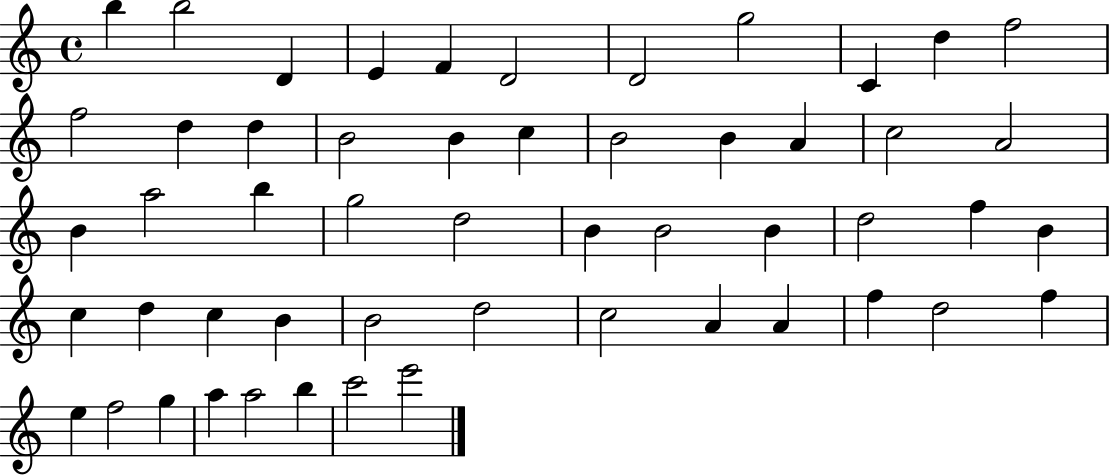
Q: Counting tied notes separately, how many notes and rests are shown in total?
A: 53